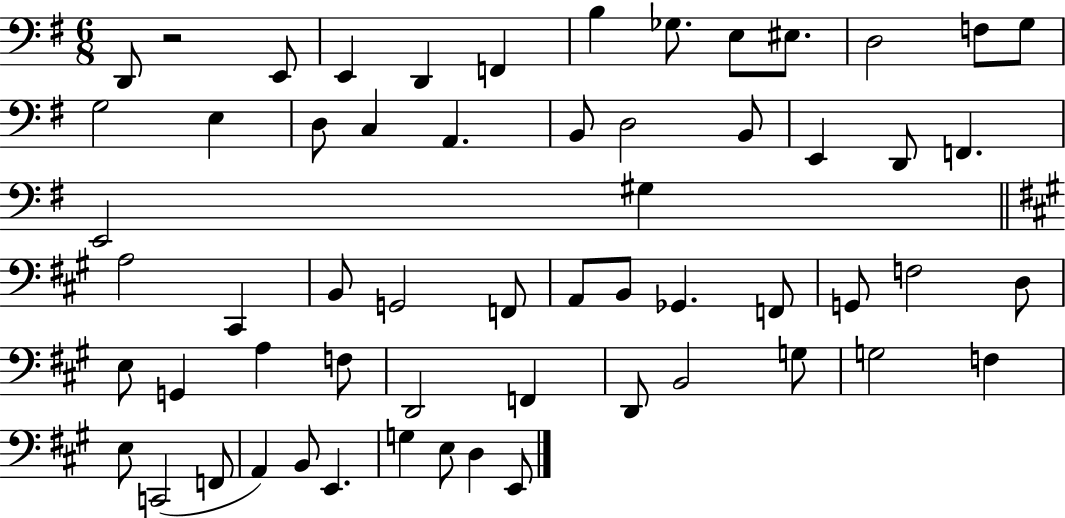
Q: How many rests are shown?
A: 1